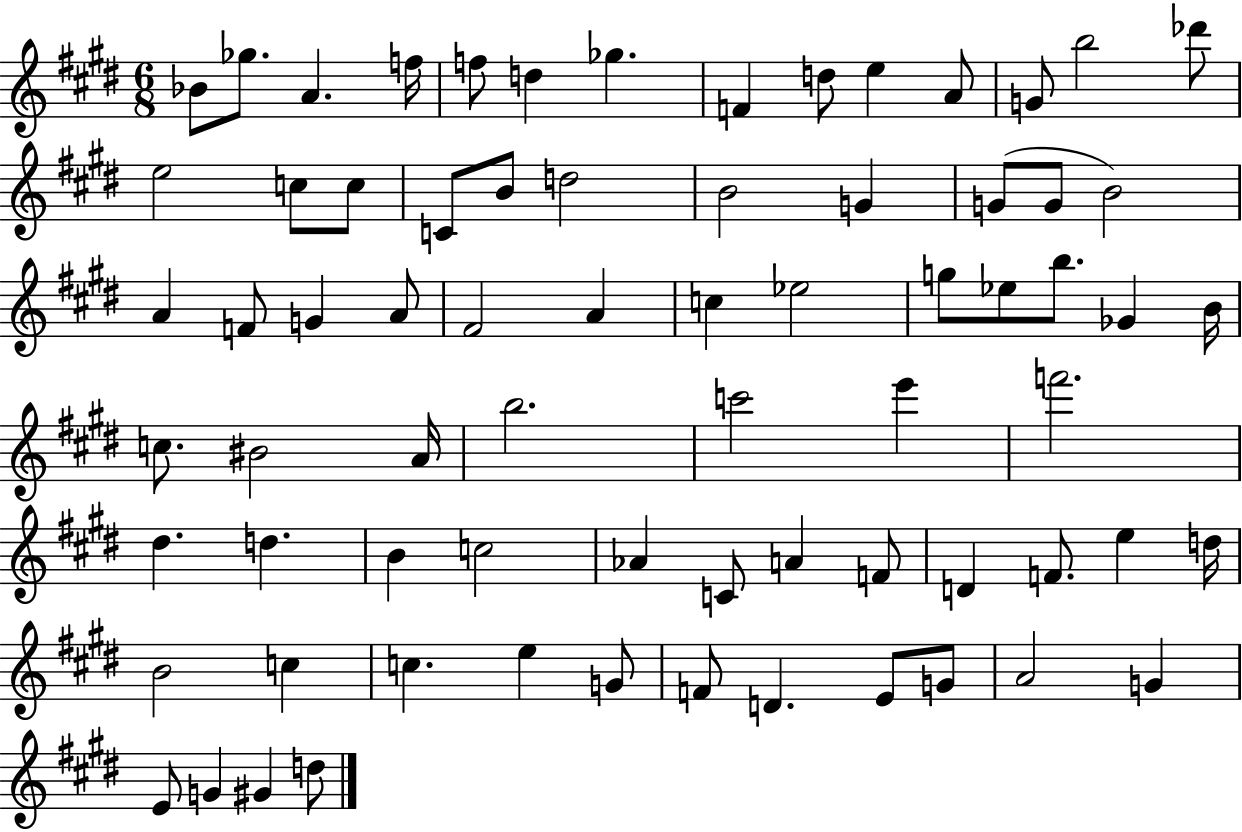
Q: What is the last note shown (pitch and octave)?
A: D5